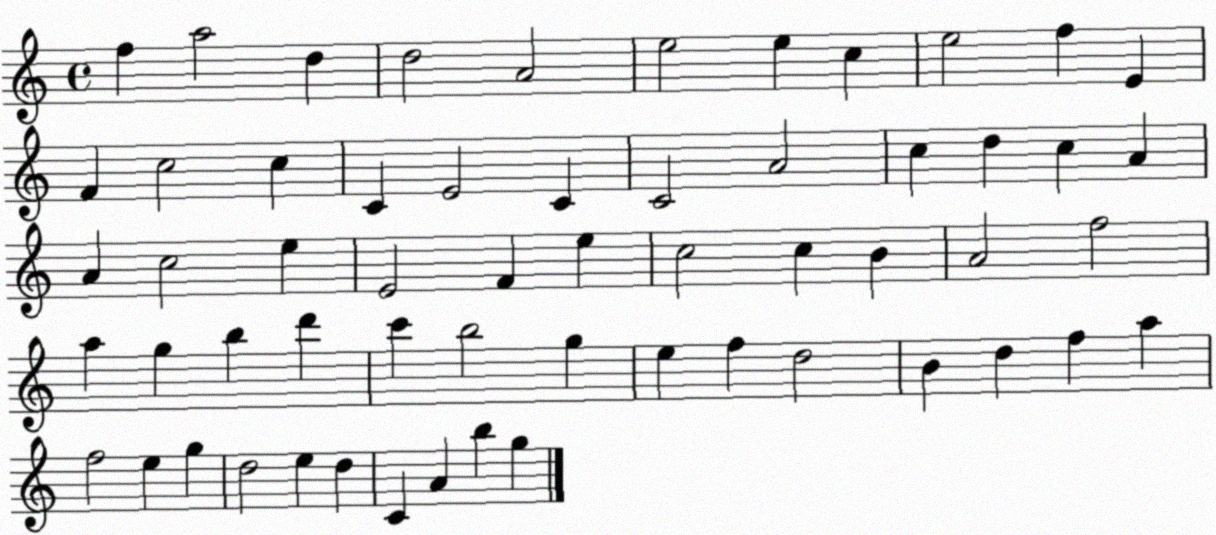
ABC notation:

X:1
T:
M:C
L:1/8
K:C
f2 a4 d2 | d4 A4 | e4 e2 c2 | e4 f2 E2 |
F2 c4 c2 | C2 E4 C2 | C4 A4 | c2 d2 c2 A2 |
A2 c4 e2 | E4 F2 e2 | c4 c2 B2 | A4 f4 |
a2 g2 b2 d'2 | c'2 b4 g2 | e2 f2 d4 | B2 d2 f2 a2 |
f4 e2 g2 | d4 e2 d2 | C2 A2 b2 g2 |]